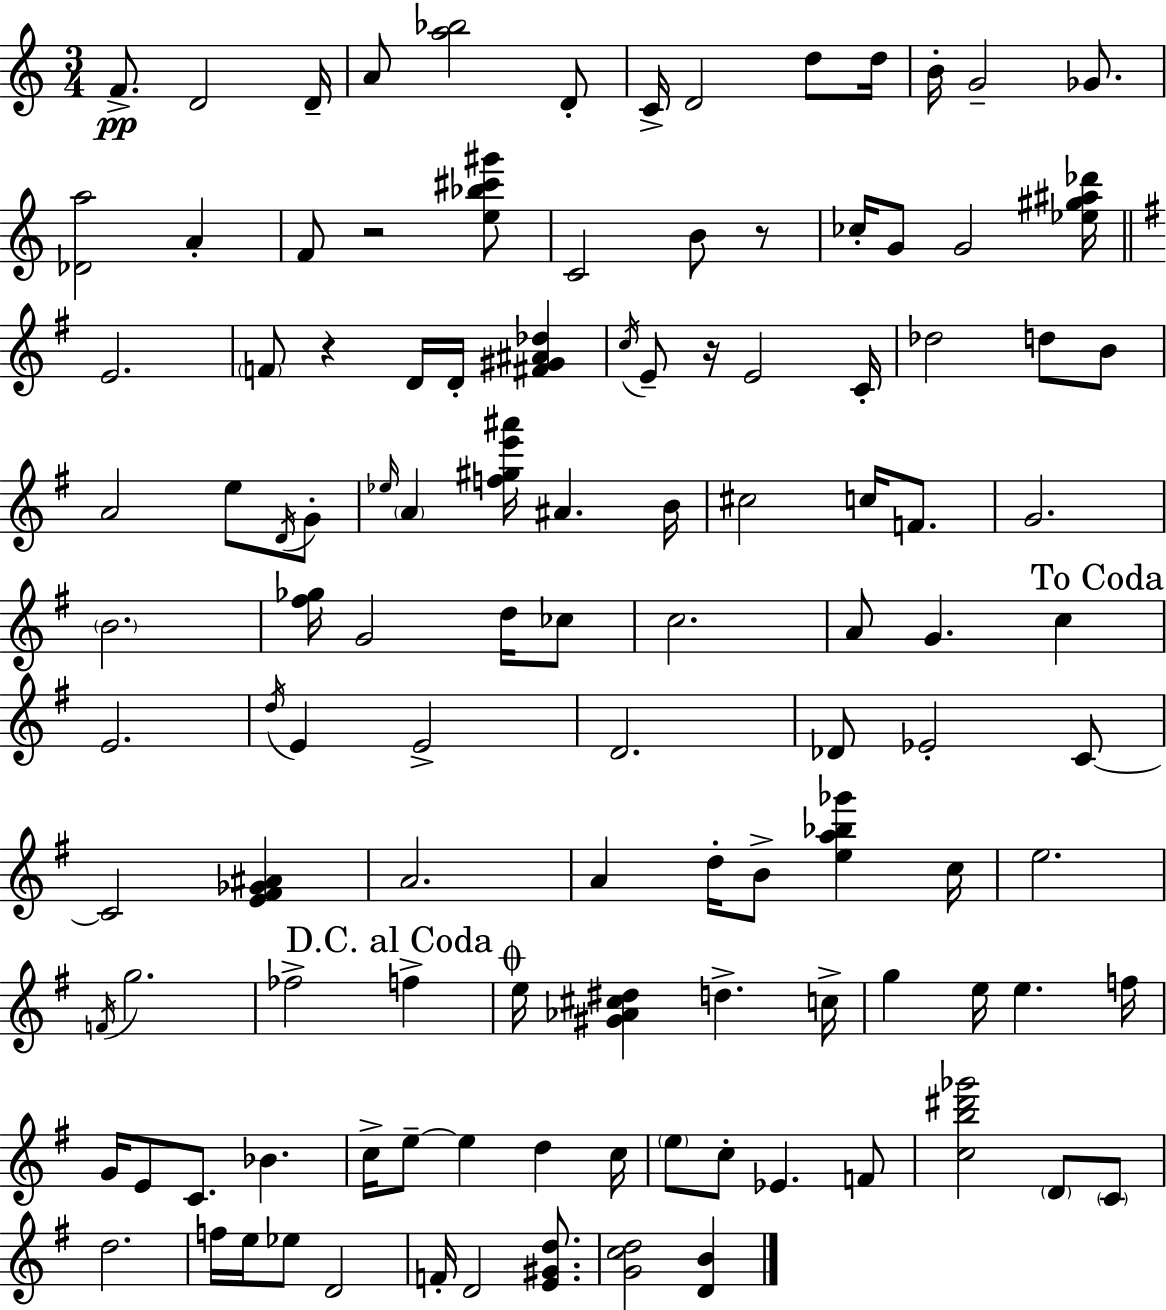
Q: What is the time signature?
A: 3/4